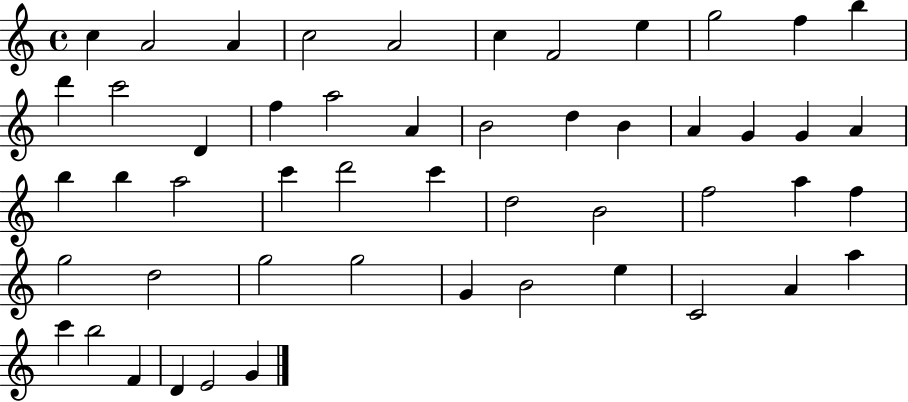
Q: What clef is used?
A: treble